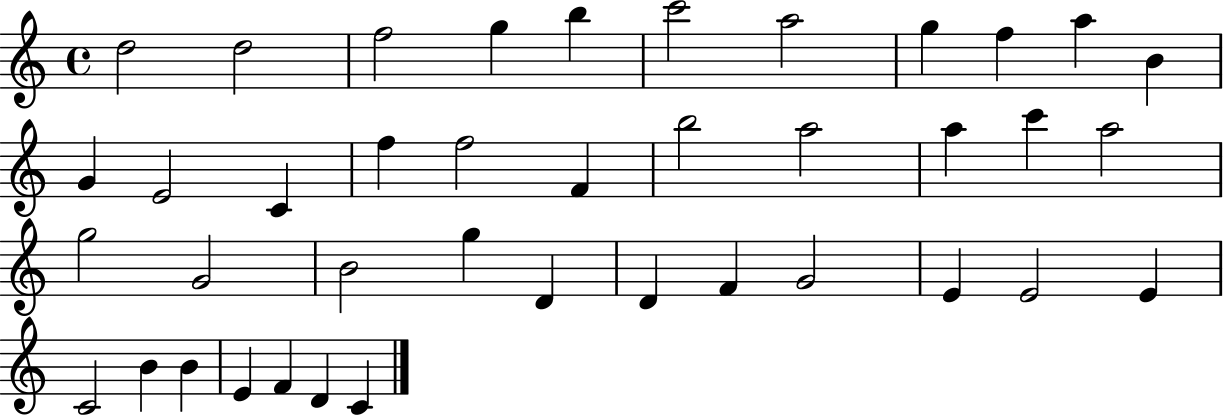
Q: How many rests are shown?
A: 0